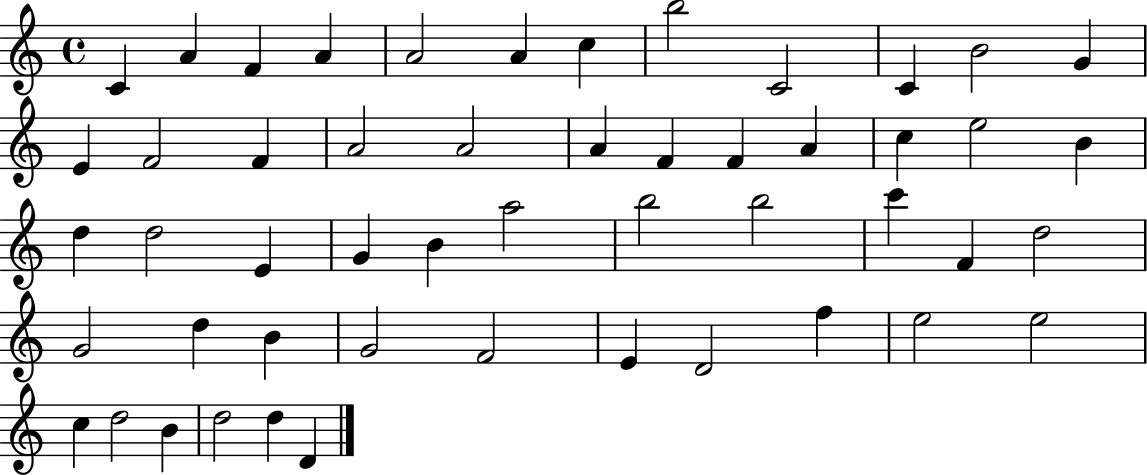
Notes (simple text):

C4/q A4/q F4/q A4/q A4/h A4/q C5/q B5/h C4/h C4/q B4/h G4/q E4/q F4/h F4/q A4/h A4/h A4/q F4/q F4/q A4/q C5/q E5/h B4/q D5/q D5/h E4/q G4/q B4/q A5/h B5/h B5/h C6/q F4/q D5/h G4/h D5/q B4/q G4/h F4/h E4/q D4/h F5/q E5/h E5/h C5/q D5/h B4/q D5/h D5/q D4/q